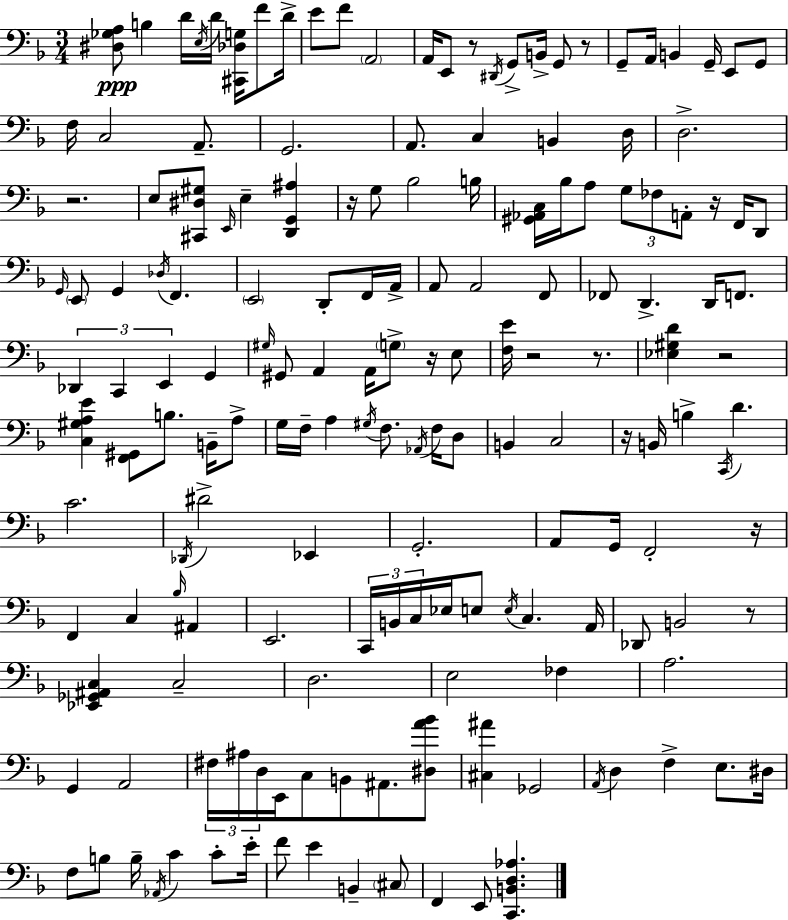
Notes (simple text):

[D#3,Gb3,A3]/e B3/q D4/s {E3/s} D4/s [C#2,Db3,G3]/s F4/e D4/s E4/e F4/e A2/h A2/s E2/e R/e {D#2/s} G2/e B2/s G2/e R/e G2/e A2/s B2/q G2/s E2/e G2/e F3/s C3/h A2/e. G2/h. A2/e. C3/q B2/q D3/s D3/h. R/h. E3/e [C#2,D#3,G#3]/e {E2/s} E3/q [D2,G2,A#3]/q R/s G3/e Bb3/h B3/s [G#2,Ab2,C3]/s Bb3/s A3/e 3(G3/e Fb3/e A2/e) R/s F2/s D2/e {G2/s} E2/e G2/q {Db3/s} F2/q. E2/h D2/e F2/s A2/s A2/e A2/h F2/e Fb2/e D2/q. D2/s F2/e. 3(Db2/q C2/q E2/q) G2/q {G#3/s} G#2/e A2/q A2/s G3/e R/s E3/e [F3,E4]/s R/h R/e. [Eb3,G#3,D4]/q R/h [C3,G#3,A3,E4]/q [F2,G#2]/e B3/e. B2/s A3/e G3/s F3/s A3/q {G#3/s} F3/e. {Ab2/s} F3/s D3/e B2/q C3/h R/s B2/s B3/q {C2/s} D4/q. C4/h. {Db2/s} D#4/h Eb2/q G2/h. A2/e G2/s F2/h R/s F2/q C3/q {Bb3/s} A#2/q E2/h. 3(C2/s B2/s C3/s) Eb3/s E3/e {E3/s} C3/q. A2/s Db2/e B2/h R/e [Eb2,Gb2,A#2,C3]/q C3/h D3/h. E3/h Fb3/q A3/h. G2/q A2/h 3(F#3/s A#3/s D3/s) E2/s C3/e B2/e A#2/e. [D#3,A4,Bb4]/e [C#3,A#4]/q Gb2/h {A2/s} D3/q F3/q E3/e. D#3/s F3/e B3/e B3/s {Ab2/s} C4/q C4/e E4/s F4/e E4/q B2/q C#3/e F2/q E2/e [C2,B2,D3,Ab3]/q.